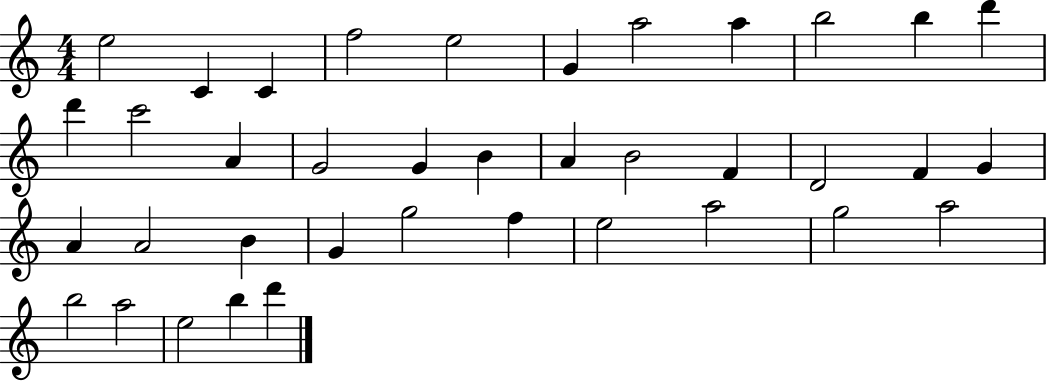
E5/h C4/q C4/q F5/h E5/h G4/q A5/h A5/q B5/h B5/q D6/q D6/q C6/h A4/q G4/h G4/q B4/q A4/q B4/h F4/q D4/h F4/q G4/q A4/q A4/h B4/q G4/q G5/h F5/q E5/h A5/h G5/h A5/h B5/h A5/h E5/h B5/q D6/q